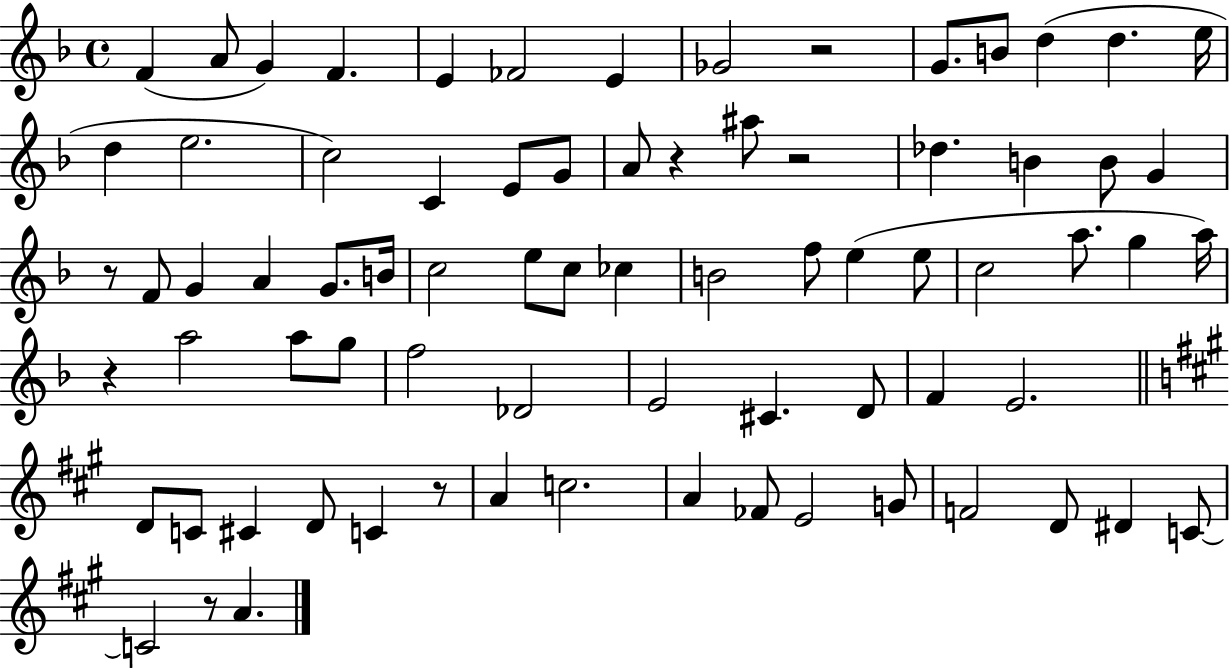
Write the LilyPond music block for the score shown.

{
  \clef treble
  \time 4/4
  \defaultTimeSignature
  \key f \major
  f'4( a'8 g'4) f'4. | e'4 fes'2 e'4 | ges'2 r2 | g'8. b'8 d''4( d''4. e''16 | \break d''4 e''2. | c''2) c'4 e'8 g'8 | a'8 r4 ais''8 r2 | des''4. b'4 b'8 g'4 | \break r8 f'8 g'4 a'4 g'8. b'16 | c''2 e''8 c''8 ces''4 | b'2 f''8 e''4( e''8 | c''2 a''8. g''4 a''16) | \break r4 a''2 a''8 g''8 | f''2 des'2 | e'2 cis'4. d'8 | f'4 e'2. | \break \bar "||" \break \key a \major d'8 c'8 cis'4 d'8 c'4 r8 | a'4 c''2. | a'4 fes'8 e'2 g'8 | f'2 d'8 dis'4 c'8~ | \break c'2 r8 a'4. | \bar "|."
}